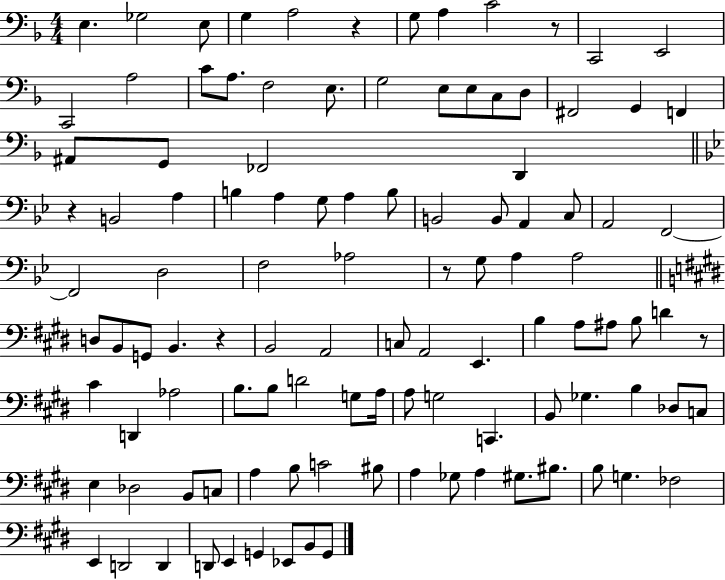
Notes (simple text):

E3/q. Gb3/h E3/e G3/q A3/h R/q G3/e A3/q C4/h R/e C2/h E2/h C2/h A3/h C4/e A3/e. F3/h E3/e. G3/h E3/e E3/e C3/e D3/e F#2/h G2/q F2/q A#2/e G2/e Fb2/h D2/q R/q B2/h A3/q B3/q A3/q G3/e A3/q B3/e B2/h B2/e A2/q C3/e A2/h F2/h F2/h D3/h F3/h Ab3/h R/e G3/e A3/q A3/h D3/e B2/e G2/e B2/q. R/q B2/h A2/h C3/e A2/h E2/q. B3/q A3/e A#3/e B3/e D4/q R/e C#4/q D2/q Ab3/h B3/e. B3/e D4/h G3/e A3/s A3/e G3/h C2/q. B2/e Gb3/q. B3/q Db3/e C3/e E3/q Db3/h B2/e C3/e A3/q B3/e C4/h B#3/e A3/q Gb3/e A3/q G#3/e. B#3/e. B3/e G3/q. Fb3/h E2/q D2/h D2/q D2/e E2/q G2/q Eb2/e B2/e G2/e